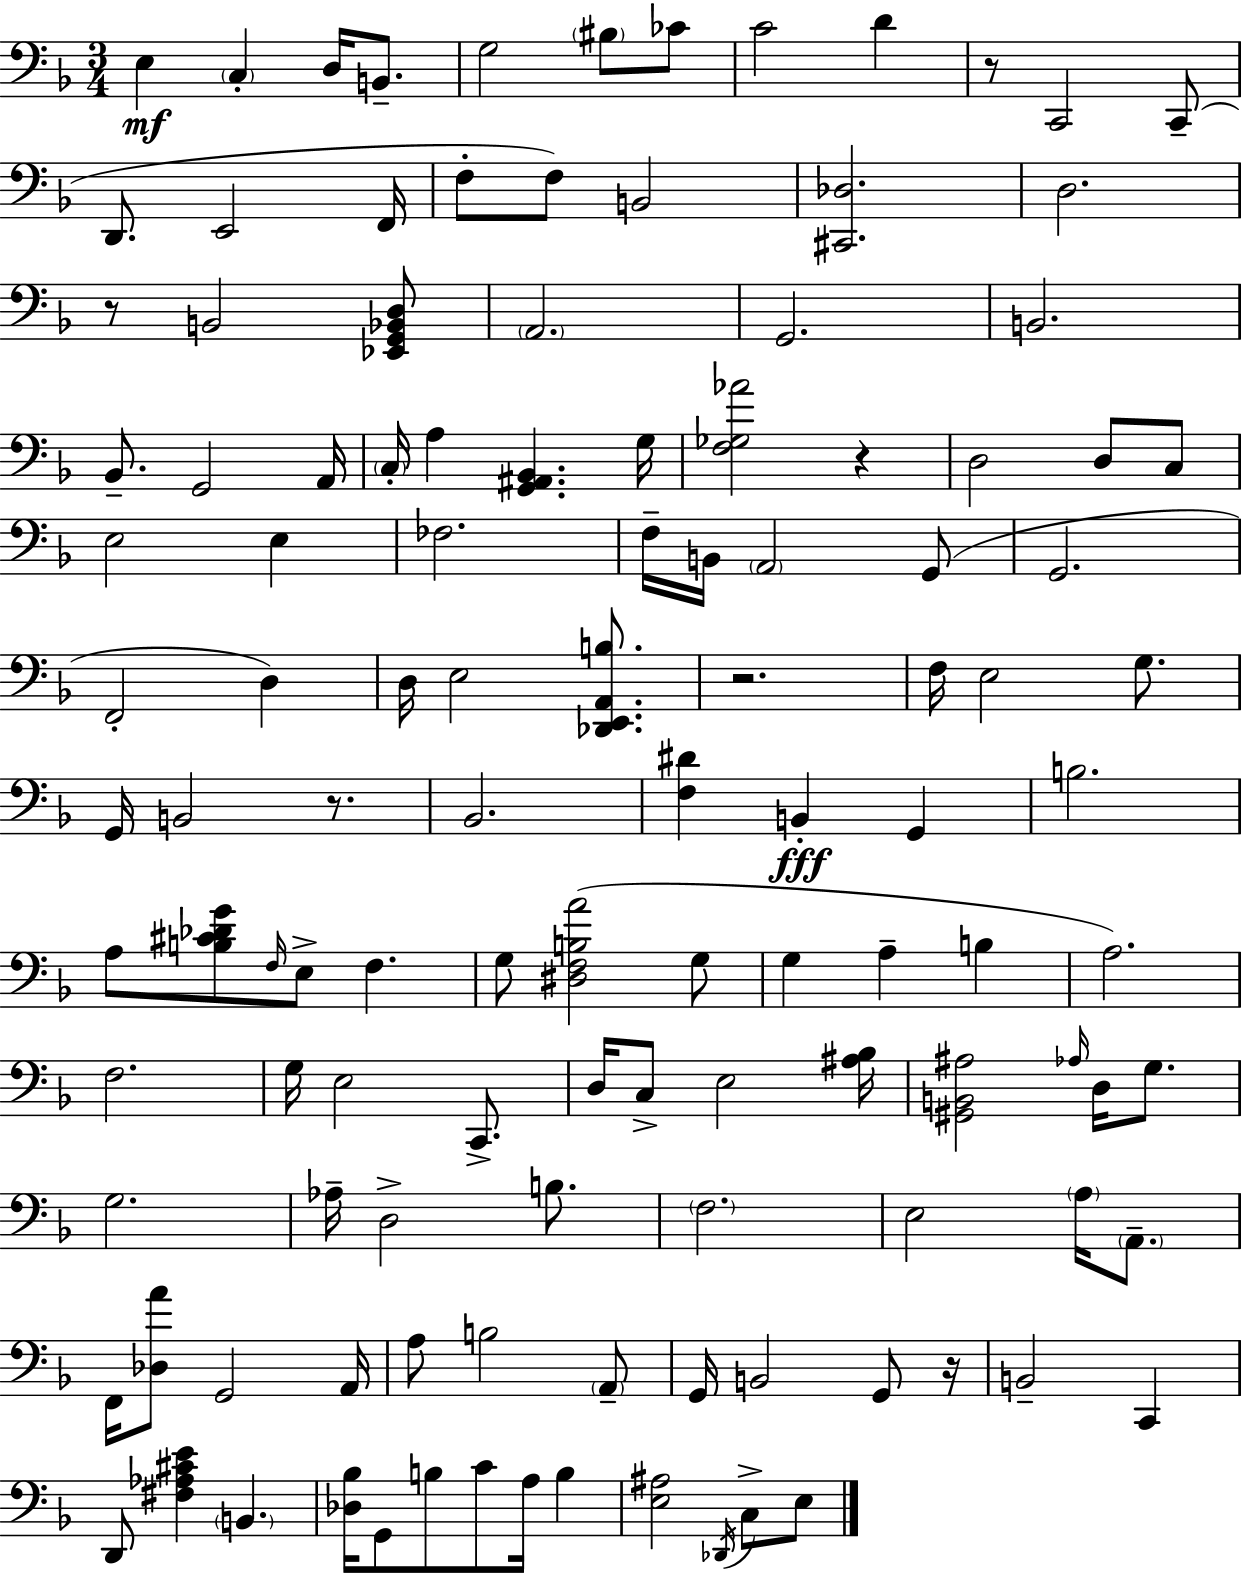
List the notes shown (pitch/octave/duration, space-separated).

E3/q C3/q D3/s B2/e. G3/h B#3/e Cb4/e C4/h D4/q R/e C2/h C2/e D2/e. E2/h F2/s F3/e F3/e B2/h [C#2,Db3]/h. D3/h. R/e B2/h [Eb2,G2,Bb2,D3]/e A2/h. G2/h. B2/h. Bb2/e. G2/h A2/s C3/s A3/q [G2,A#2,Bb2]/q. G3/s [F3,Gb3,Ab4]/h R/q D3/h D3/e C3/e E3/h E3/q Fb3/h. F3/s B2/s A2/h G2/e G2/h. F2/h D3/q D3/s E3/h [Db2,E2,A2,B3]/e. R/h. F3/s E3/h G3/e. G2/s B2/h R/e. Bb2/h. [F3,D#4]/q B2/q G2/q B3/h. A3/e [B3,C#4,Db4,G4]/e {F3/s} E3/e F3/q. G3/e [D#3,F3,B3,A4]/h G3/e G3/q A3/q B3/q A3/h. F3/h. G3/s E3/h C2/e. D3/s C3/e E3/h [A#3,Bb3]/s [G#2,B2,A#3]/h {Ab3/s} D3/s G3/e. G3/h. Ab3/s D3/h B3/e. F3/h. E3/h A3/s A2/e. F2/s [Db3,A4]/e G2/h A2/s A3/e B3/h A2/e G2/s B2/h G2/e R/s B2/h C2/q D2/e [F#3,Ab3,C#4,E4]/q B2/q. [Db3,Bb3]/s G2/e B3/e C4/e A3/s B3/q [E3,A#3]/h {Db2/s} C3/e E3/e